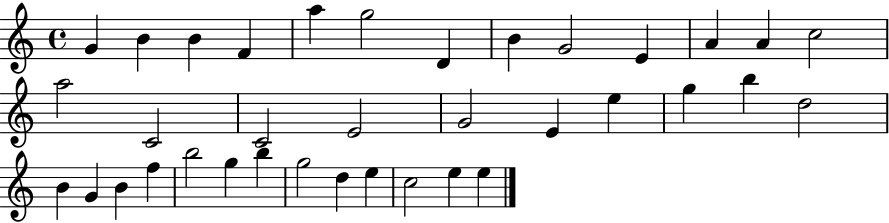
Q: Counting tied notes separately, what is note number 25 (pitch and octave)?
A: G4